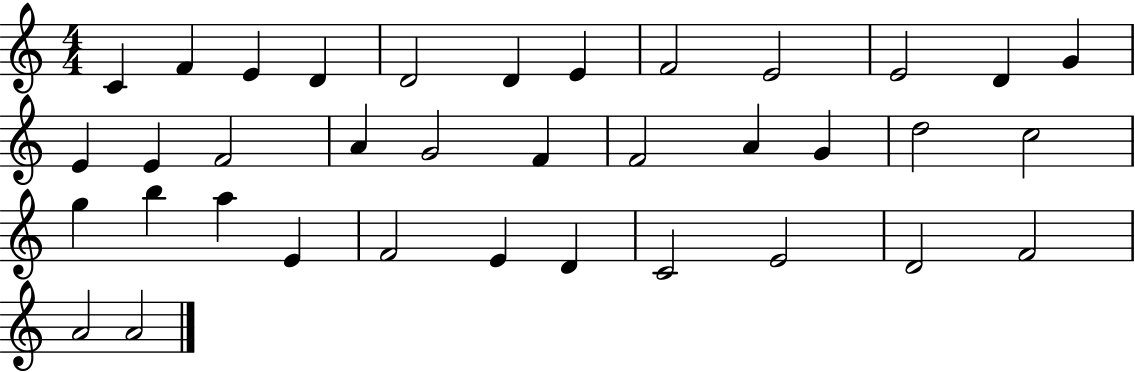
C4/q F4/q E4/q D4/q D4/h D4/q E4/q F4/h E4/h E4/h D4/q G4/q E4/q E4/q F4/h A4/q G4/h F4/q F4/h A4/q G4/q D5/h C5/h G5/q B5/q A5/q E4/q F4/h E4/q D4/q C4/h E4/h D4/h F4/h A4/h A4/h